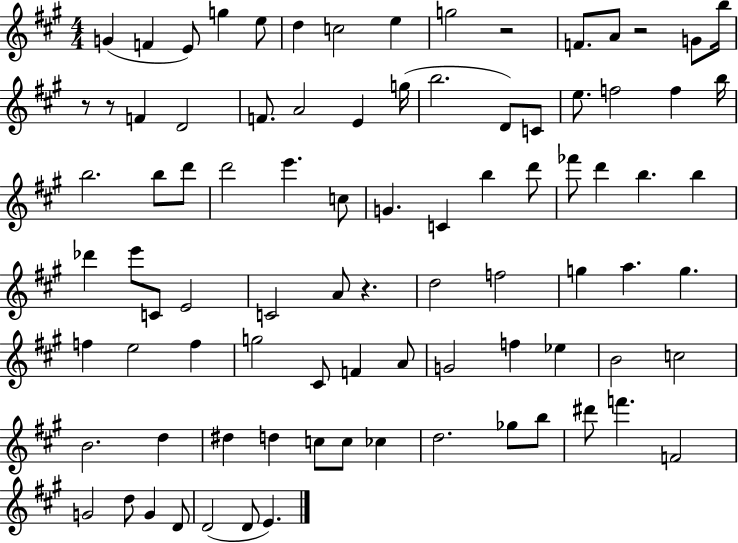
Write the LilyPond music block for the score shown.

{
  \clef treble
  \numericTimeSignature
  \time 4/4
  \key a \major
  g'4( f'4 e'8) g''4 e''8 | d''4 c''2 e''4 | g''2 r2 | f'8. a'8 r2 g'8 b''16 | \break r8 r8 f'4 d'2 | f'8. a'2 e'4 g''16( | b''2. d'8) c'8 | e''8. f''2 f''4 b''16 | \break b''2. b''8 d'''8 | d'''2 e'''4. c''8 | g'4. c'4 b''4 d'''8 | fes'''8 d'''4 b''4. b''4 | \break des'''4 e'''8 c'8 e'2 | c'2 a'8 r4. | d''2 f''2 | g''4 a''4. g''4. | \break f''4 e''2 f''4 | g''2 cis'8 f'4 a'8 | g'2 f''4 ees''4 | b'2 c''2 | \break b'2. d''4 | dis''4 d''4 c''8 c''8 ces''4 | d''2. ges''8 b''8 | dis'''8 f'''4. f'2 | \break g'2 d''8 g'4 d'8 | d'2( d'8 e'4.) | \bar "|."
}